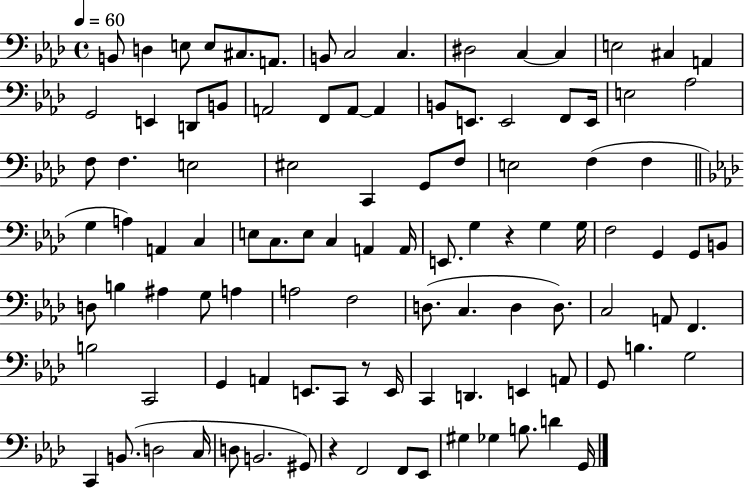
B2/e D3/q E3/e E3/e C#3/e. A2/e. B2/e C3/h C3/q. D#3/h C3/q C3/q E3/h C#3/q A2/q G2/h E2/q D2/e B2/e A2/h F2/e A2/e A2/q B2/e E2/e. E2/h F2/e E2/s E3/h Ab3/h F3/e F3/q. E3/h E#3/h C2/q G2/e F3/e E3/h F3/q F3/q G3/q A3/q A2/q C3/q E3/e C3/e. E3/e C3/q A2/q A2/s E2/e. G3/q R/q G3/q G3/s F3/h G2/q G2/e B2/e D3/e B3/q A#3/q G3/e A3/q A3/h F3/h D3/e. C3/q. D3/q D3/e. C3/h A2/e F2/q. B3/h C2/h G2/q A2/q E2/e. C2/e R/e E2/s C2/q D2/q. E2/q A2/e G2/e B3/q. G3/h C2/q B2/e. D3/h C3/s D3/e B2/h. G#2/e R/q F2/h F2/e Eb2/e G#3/q Gb3/q B3/e. D4/q G2/s